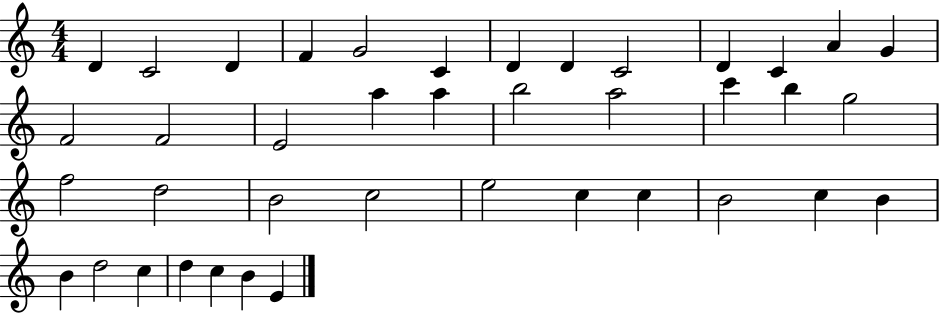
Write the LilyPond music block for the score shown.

{
  \clef treble
  \numericTimeSignature
  \time 4/4
  \key c \major
  d'4 c'2 d'4 | f'4 g'2 c'4 | d'4 d'4 c'2 | d'4 c'4 a'4 g'4 | \break f'2 f'2 | e'2 a''4 a''4 | b''2 a''2 | c'''4 b''4 g''2 | \break f''2 d''2 | b'2 c''2 | e''2 c''4 c''4 | b'2 c''4 b'4 | \break b'4 d''2 c''4 | d''4 c''4 b'4 e'4 | \bar "|."
}